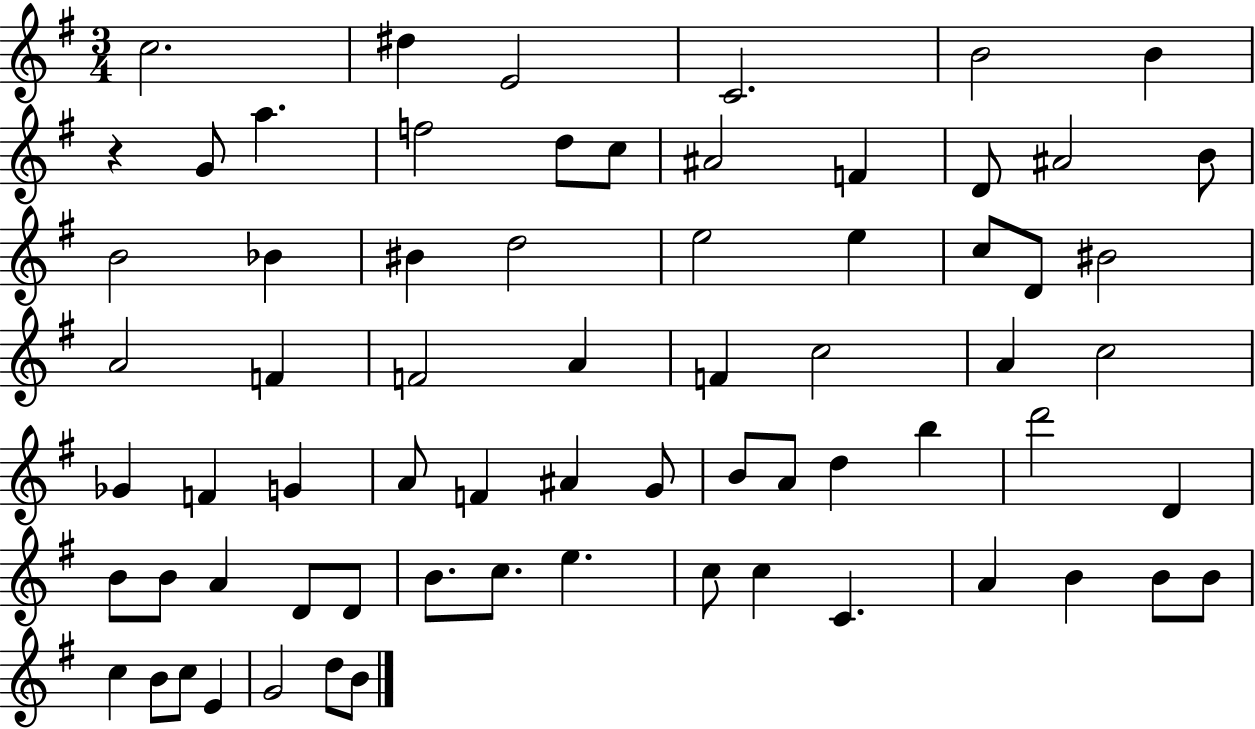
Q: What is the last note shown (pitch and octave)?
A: B4